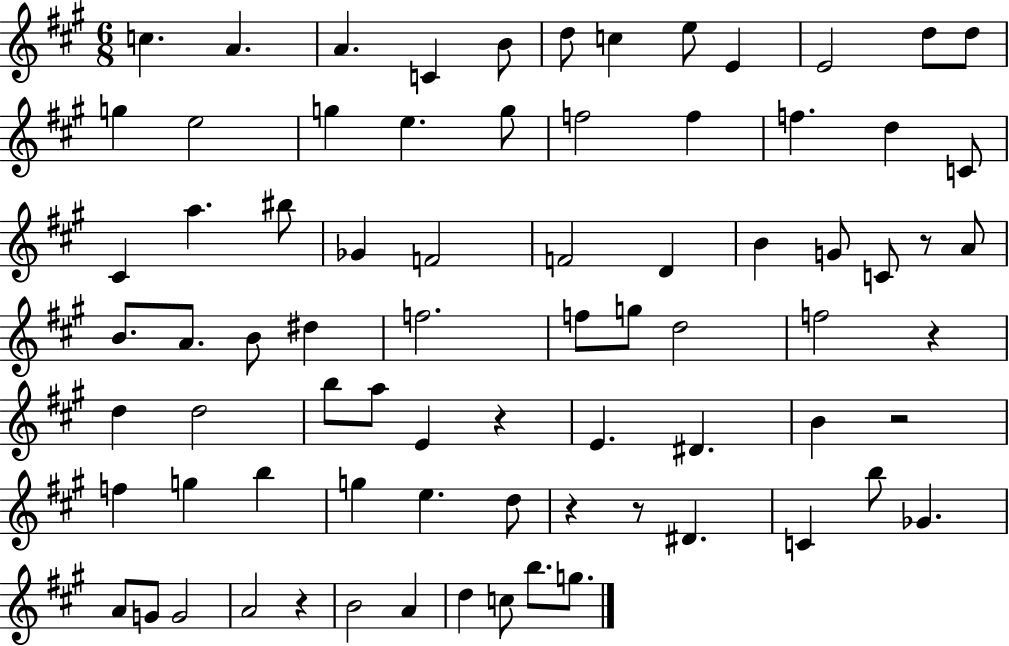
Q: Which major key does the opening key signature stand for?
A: A major